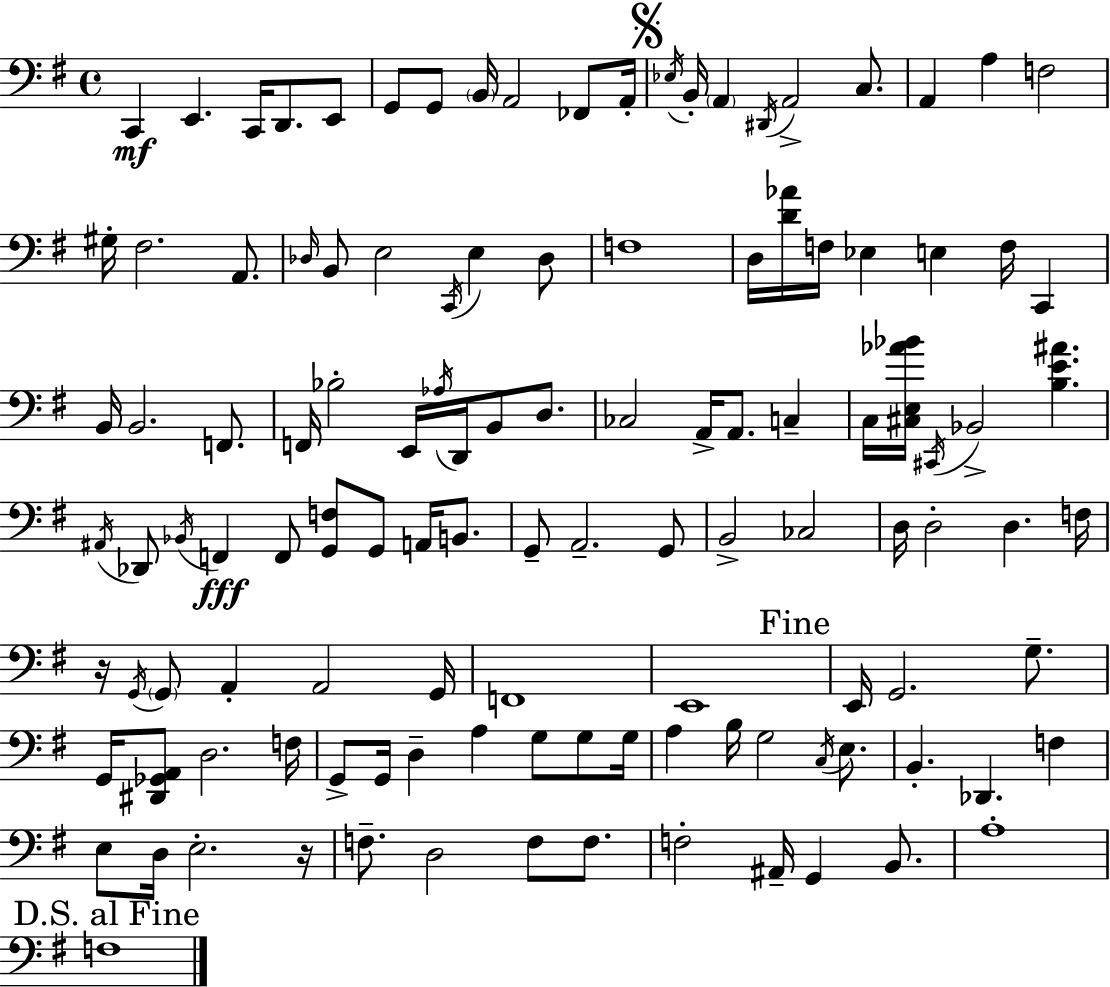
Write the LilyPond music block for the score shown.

{
  \clef bass
  \time 4/4
  \defaultTimeSignature
  \key g \major
  c,4\mf e,4. c,16 d,8. e,8 | g,8 g,8 \parenthesize b,16 a,2 fes,8 a,16-. | \mark \markup { \musicglyph "scripts.segno" } \acciaccatura { ees16 } b,16-. \parenthesize a,4 \acciaccatura { dis,16 } a,2-> c8. | a,4 a4 f2 | \break gis16-. fis2. a,8. | \grace { des16 } b,8 e2 \acciaccatura { c,16 } e4 des8 | f1 | d16 <d' aes'>16 f16 ees4 e4 f16 c,4 | \break b,16 b,2. f,8. | f,16 bes2-. e,16 \acciaccatura { aes16 } d,16 b,8 d8. | ces2 a,16-> a,8. c4-- | c16 <cis e aes' bes'>16 \acciaccatura { cis,16 } bes,2-> <b e' ais'>4. | \break \acciaccatura { ais,16 } des,8 \acciaccatura { bes,16 } f,4\fff f,8 <g, f>8 g,8 a,16 b,8. | g,8-- a,2.-- g,8 | b,2-> ces2 | d16 d2-. d4. f16 | \break r16 \acciaccatura { g,16 } \parenthesize g,8 a,4-. a,2 g,16 | f,1 | e,1 | \once \override Score.RehearsalMark.break-visibility = #begin-of-line-invisible \once \override Score.RehearsalMark.self-alignment-X = #RIGHT \mark "Fine" e,16 g,2. g8.-- | \break g,16 <dis, ges, a,>8 d2. f16 | g,8-> g,16 d4-- a4 g8 g8 g16 | a4 b16 g2 \acciaccatura { c16 } e8. | b,4.-. des,4. f4 | \break e8 d16 e2.-. r16 | f8.-- d2 f8 f8. | f2-. ais,16-- g,4 b,8. | a1-. | \break f1 | \once \override Score.RehearsalMark.break-visibility = #begin-of-line-invisible \once \override Score.RehearsalMark.self-alignment-X = #RIGHT \mark "D.S. al Fine" \bar "|."
}